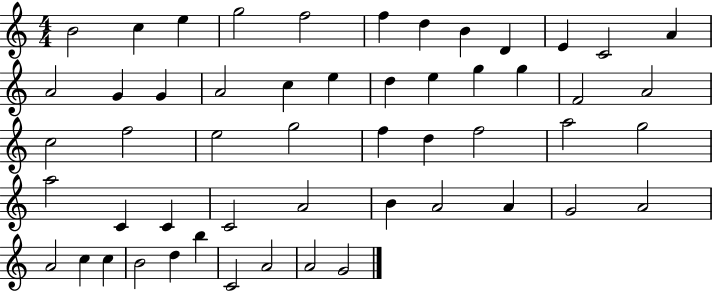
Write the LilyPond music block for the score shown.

{
  \clef treble
  \numericTimeSignature
  \time 4/4
  \key c \major
  b'2 c''4 e''4 | g''2 f''2 | f''4 d''4 b'4 d'4 | e'4 c'2 a'4 | \break a'2 g'4 g'4 | a'2 c''4 e''4 | d''4 e''4 g''4 g''4 | f'2 a'2 | \break c''2 f''2 | e''2 g''2 | f''4 d''4 f''2 | a''2 g''2 | \break a''2 c'4 c'4 | c'2 a'2 | b'4 a'2 a'4 | g'2 a'2 | \break a'2 c''4 c''4 | b'2 d''4 b''4 | c'2 a'2 | a'2 g'2 | \break \bar "|."
}